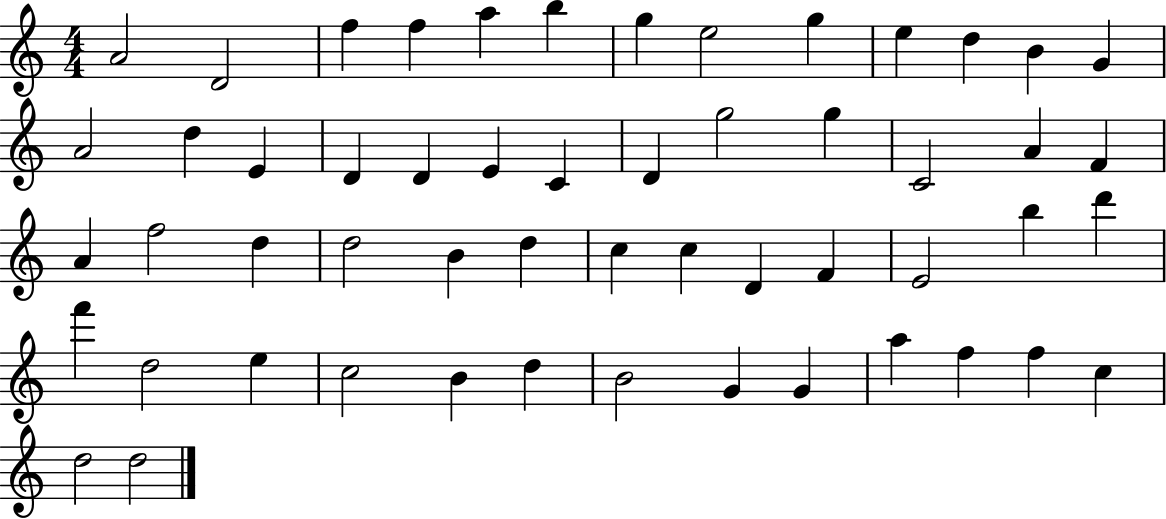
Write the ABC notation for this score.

X:1
T:
M:4/4
L:1/8
K:C
A4 D4 | f2 f2 a2 b2 | g2 e4 g2 | e2 d2 B2 G2 |
A4 d2 E2 | D2 D2 E2 C2 | D2 g4 g2 | C4 A2 F2 |
A2 f4 d2 | d4 B2 d2 | c2 c2 D2 F2 | E4 b2 d'2 |
f'2 d4 e2 | c4 B2 d2 | B4 G2 G2 | a2 f2 f2 c2 |
d4 d4 |]